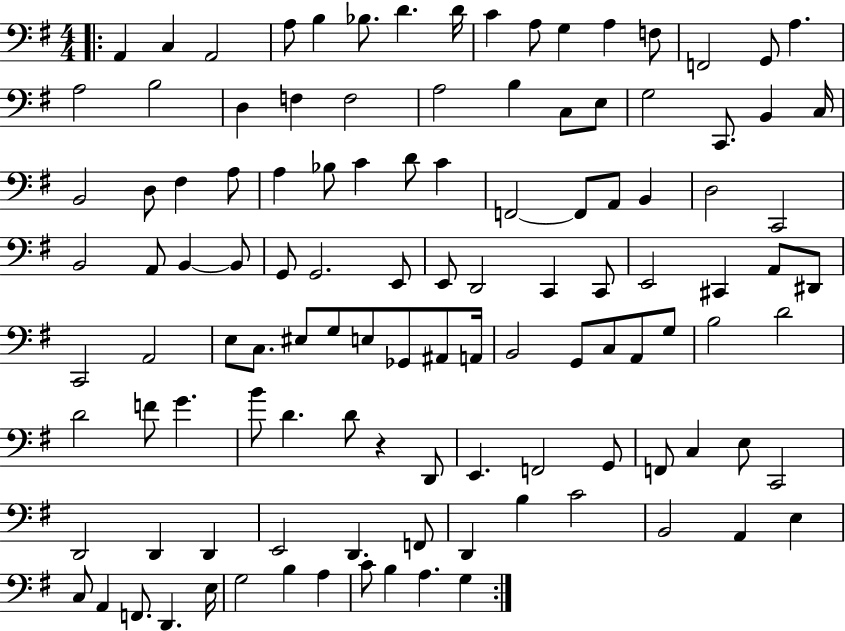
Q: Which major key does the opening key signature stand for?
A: G major